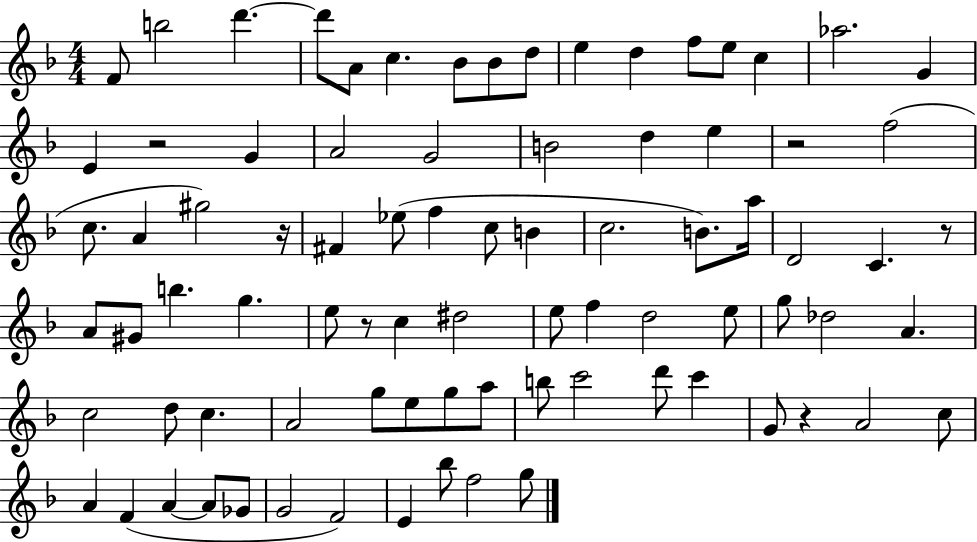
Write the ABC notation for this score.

X:1
T:
M:4/4
L:1/8
K:F
F =b4 d'3- | d' A c3 B B d | e2 d2 f e c2 | _a6 G2 |
E2 z4 G2 | A4 G4 | =B4 d2 e2 | z4 (f4 |
c3/2 A2 ^g4) z/2 | ^F2 (_e =f2 c =B2 | c6 =B3/2) a/2 | D4 C3 z |
A ^G =b3 =g3 | e z c2 ^d4 | e f2 d4 e | g _d4 A3 |
c4 d c3 | A4 g e g a | =b c'4 d' c'2 | G z2 A4 c |
A2 (F2 A2- A _G | G4 F4) | E2 b f4 g |]